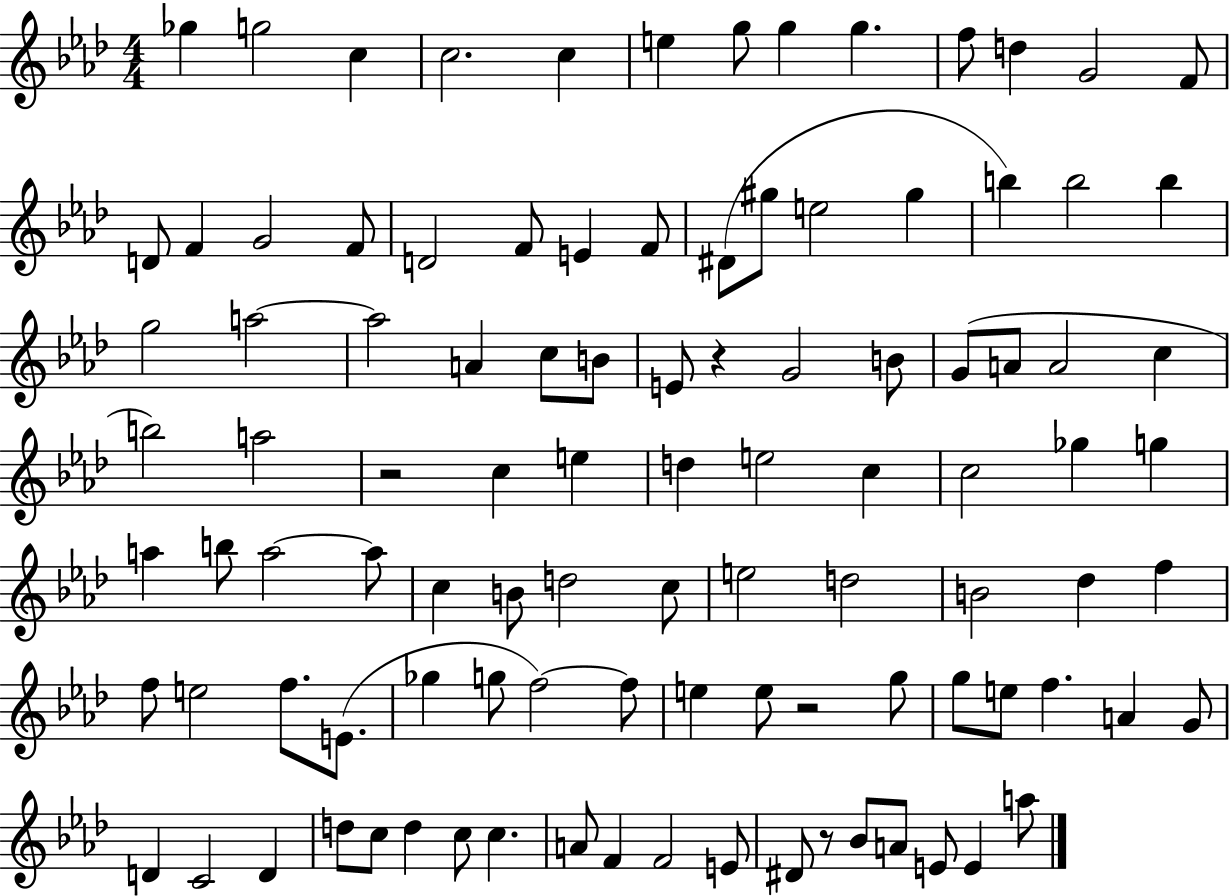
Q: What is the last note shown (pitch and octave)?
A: A5